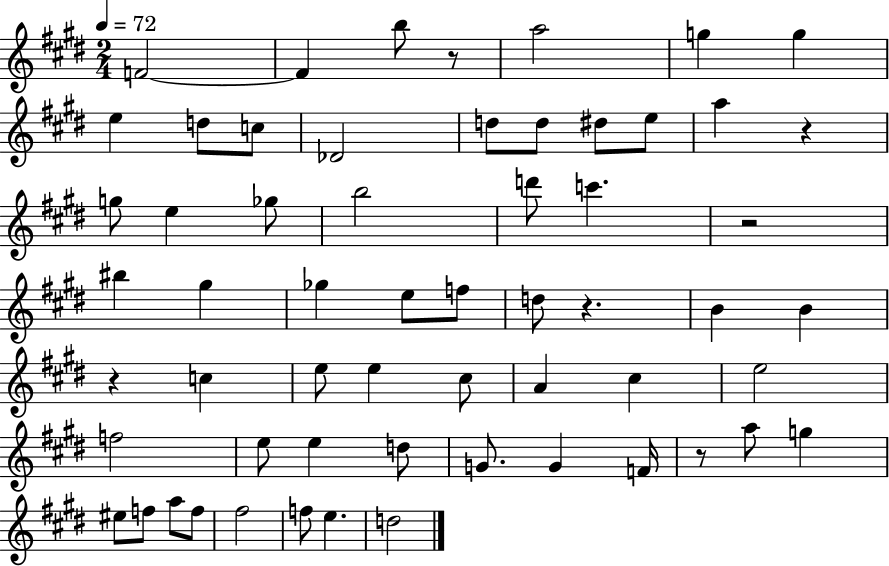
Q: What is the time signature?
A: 2/4